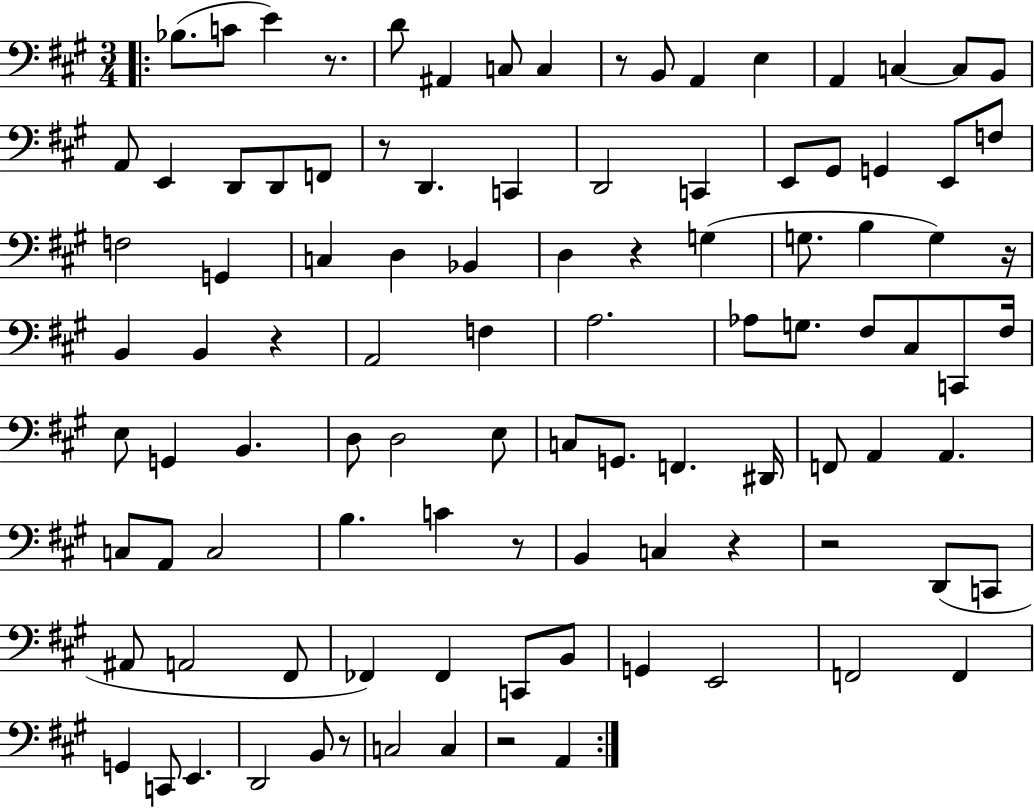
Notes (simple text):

Bb3/e. C4/e E4/q R/e. D4/e A#2/q C3/e C3/q R/e B2/e A2/q E3/q A2/q C3/q C3/e B2/e A2/e E2/q D2/e D2/e F2/e R/e D2/q. C2/q D2/h C2/q E2/e G#2/e G2/q E2/e F3/e F3/h G2/q C3/q D3/q Bb2/q D3/q R/q G3/q G3/e. B3/q G3/q R/s B2/q B2/q R/q A2/h F3/q A3/h. Ab3/e G3/e. F#3/e C#3/e C2/e F#3/s E3/e G2/q B2/q. D3/e D3/h E3/e C3/e G2/e. F2/q. D#2/s F2/e A2/q A2/q. C3/e A2/e C3/h B3/q. C4/q R/e B2/q C3/q R/q R/h D2/e C2/e A#2/e A2/h F#2/e Fb2/q Fb2/q C2/e B2/e G2/q E2/h F2/h F2/q G2/q C2/e E2/q. D2/h B2/e R/e C3/h C3/q R/h A2/q